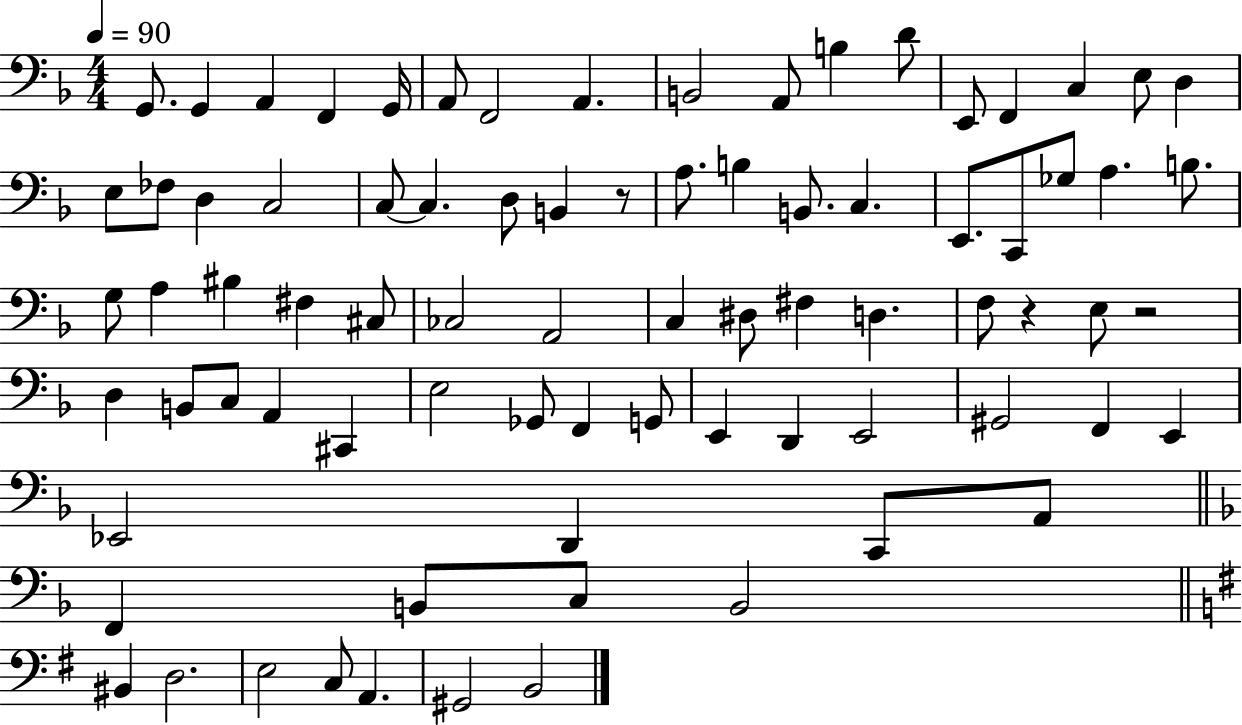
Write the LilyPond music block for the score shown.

{
  \clef bass
  \numericTimeSignature
  \time 4/4
  \key f \major
  \tempo 4 = 90
  g,8. g,4 a,4 f,4 g,16 | a,8 f,2 a,4. | b,2 a,8 b4 d'8 | e,8 f,4 c4 e8 d4 | \break e8 fes8 d4 c2 | c8~ c4. d8 b,4 r8 | a8. b4 b,8. c4. | e,8. c,8 ges8 a4. b8. | \break g8 a4 bis4 fis4 cis8 | ces2 a,2 | c4 dis8 fis4 d4. | f8 r4 e8 r2 | \break d4 b,8 c8 a,4 cis,4 | e2 ges,8 f,4 g,8 | e,4 d,4 e,2 | gis,2 f,4 e,4 | \break ees,2 d,4 c,8 a,8 | \bar "||" \break \key f \major f,4 b,8 c8 b,2 | \bar "||" \break \key g \major bis,4 d2. | e2 c8 a,4. | gis,2 b,2 | \bar "|."
}